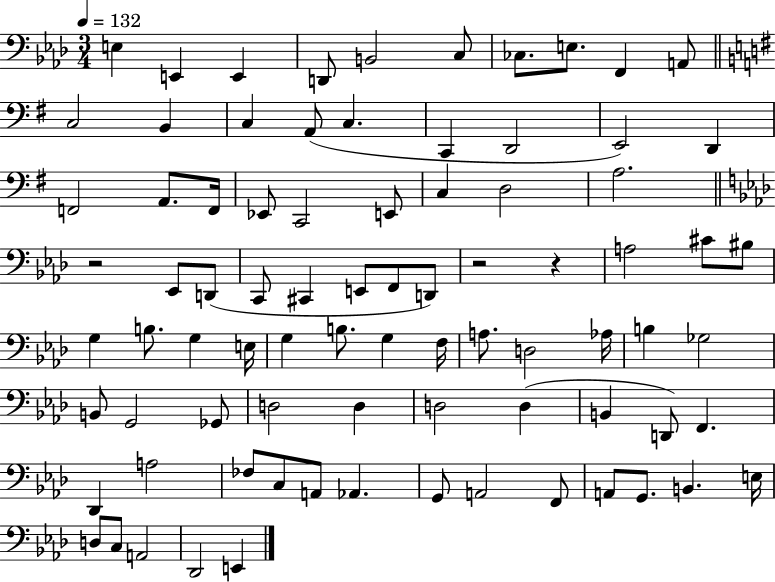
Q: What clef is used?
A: bass